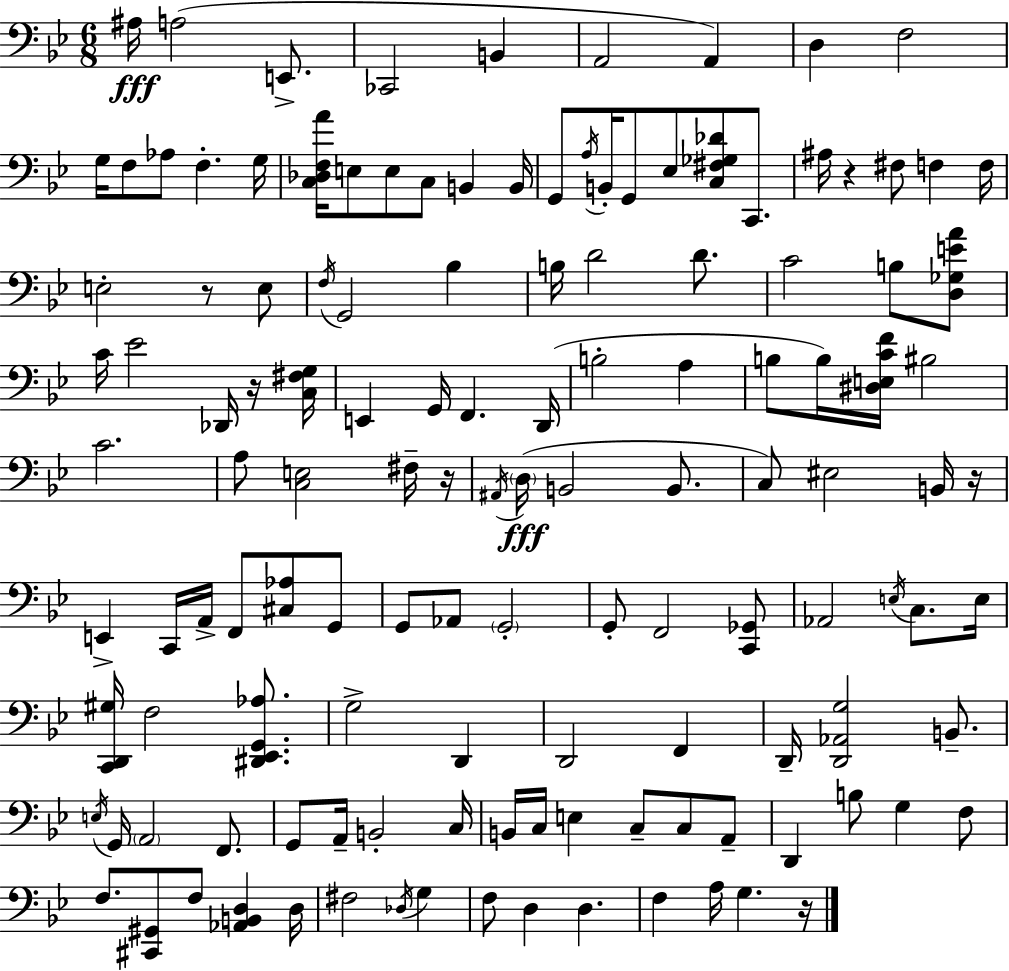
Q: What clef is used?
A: bass